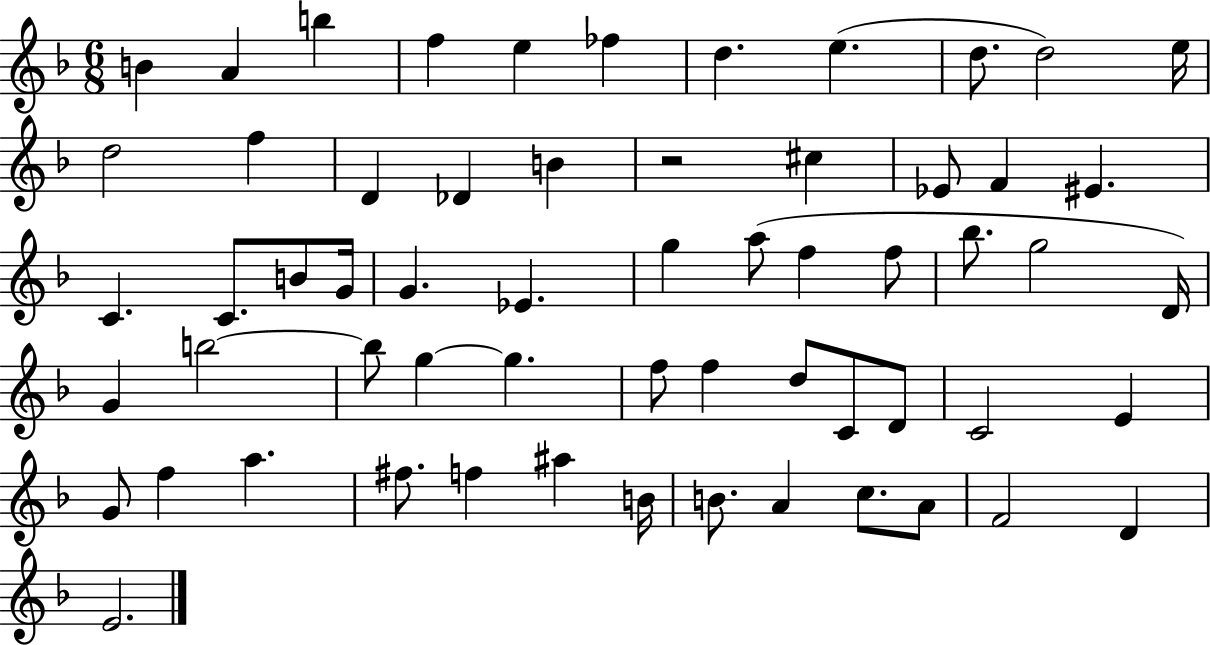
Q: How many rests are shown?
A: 1